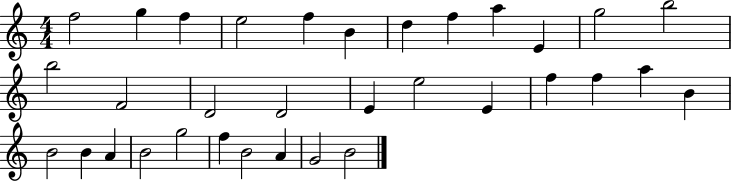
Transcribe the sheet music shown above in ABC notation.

X:1
T:
M:4/4
L:1/8
K:C
f4 g2 f2 | e4 f2 B2 | d2 f2 a2 E2 | g4 b4 |
b4 F4 | D4 D4 | E2 e4 E2 | f2 f2 a2 B2 |
B4 B2 A2 | B4 g4 | f2 B4 A2 | G4 B4 |]